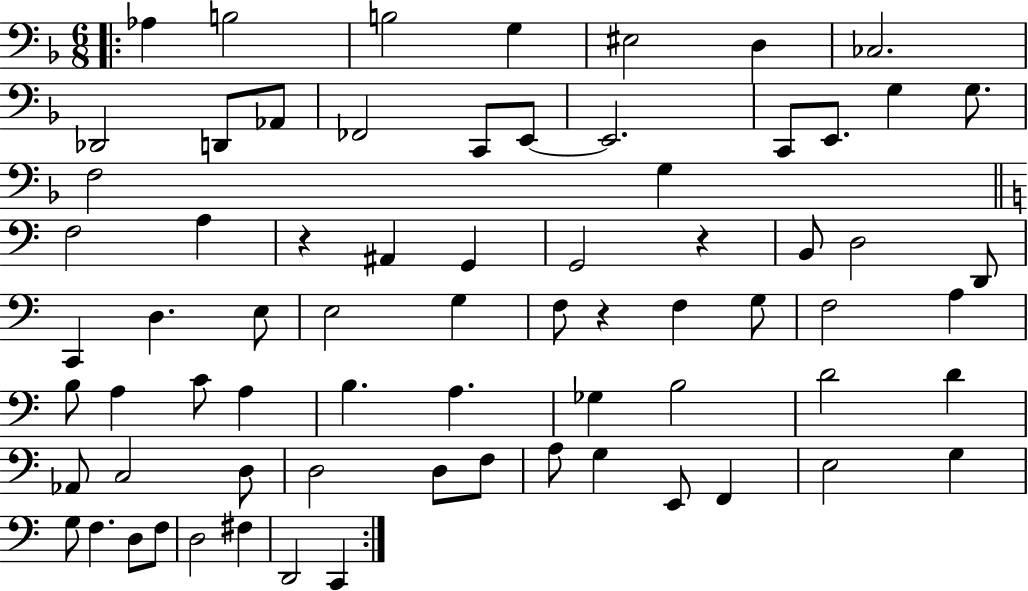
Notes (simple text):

Ab3/q B3/h B3/h G3/q E#3/h D3/q Cb3/h. Db2/h D2/e Ab2/e Fb2/h C2/e E2/e E2/h. C2/e E2/e. G3/q G3/e. F3/h G3/q F3/h A3/q R/q A#2/q G2/q G2/h R/q B2/e D3/h D2/e C2/q D3/q. E3/e E3/h G3/q F3/e R/q F3/q G3/e F3/h A3/q B3/e A3/q C4/e A3/q B3/q. A3/q. Gb3/q B3/h D4/h D4/q Ab2/e C3/h D3/e D3/h D3/e F3/e A3/e G3/q E2/e F2/q E3/h G3/q G3/e F3/q. D3/e F3/e D3/h F#3/q D2/h C2/q